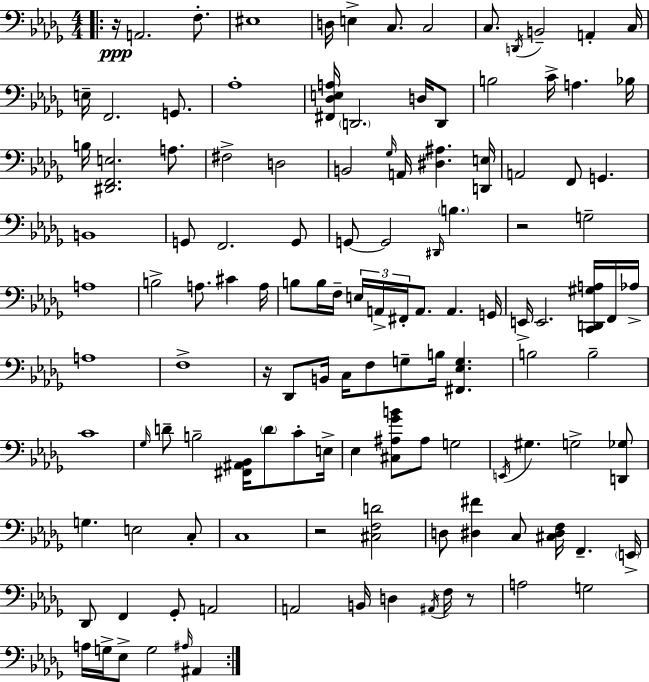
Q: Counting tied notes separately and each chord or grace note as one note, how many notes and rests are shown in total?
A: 125